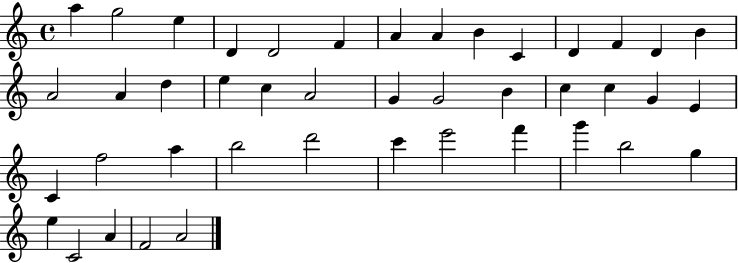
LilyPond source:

{
  \clef treble
  \time 4/4
  \defaultTimeSignature
  \key c \major
  a''4 g''2 e''4 | d'4 d'2 f'4 | a'4 a'4 b'4 c'4 | d'4 f'4 d'4 b'4 | \break a'2 a'4 d''4 | e''4 c''4 a'2 | g'4 g'2 b'4 | c''4 c''4 g'4 e'4 | \break c'4 f''2 a''4 | b''2 d'''2 | c'''4 e'''2 f'''4 | g'''4 b''2 g''4 | \break e''4 c'2 a'4 | f'2 a'2 | \bar "|."
}